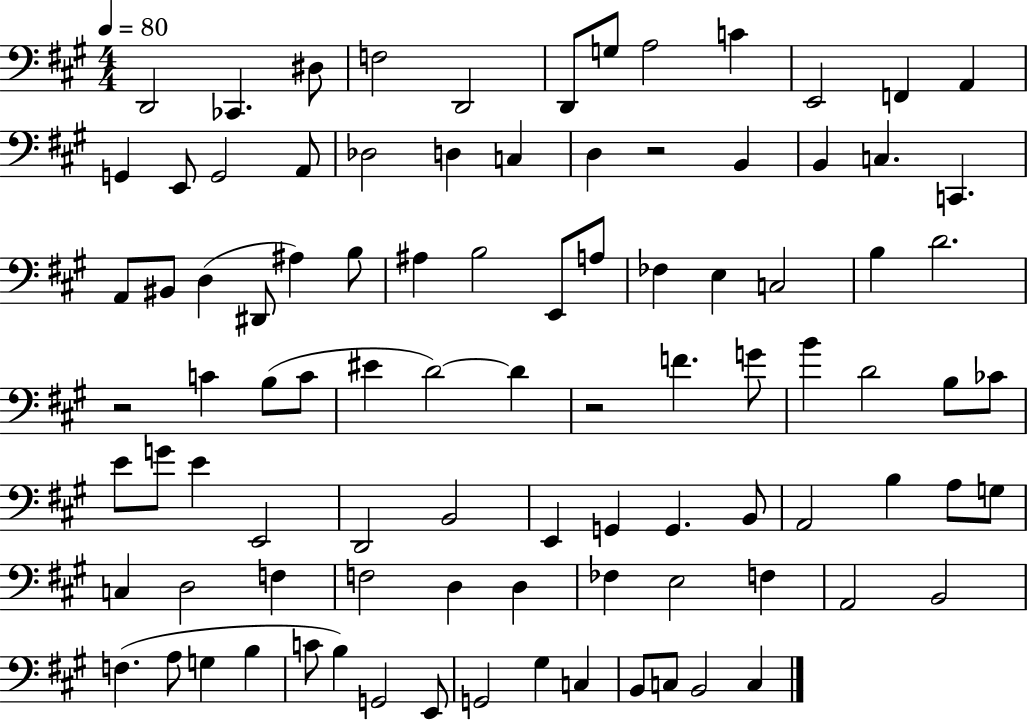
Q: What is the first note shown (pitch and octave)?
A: D2